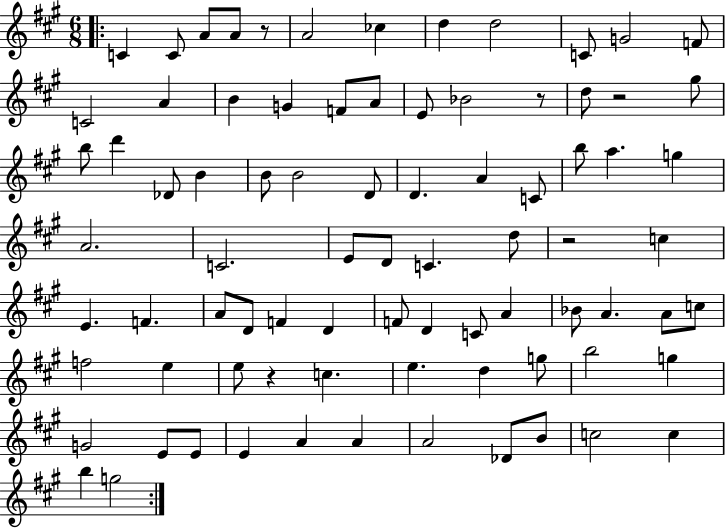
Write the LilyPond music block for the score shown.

{
  \clef treble
  \numericTimeSignature
  \time 6/8
  \key a \major
  \repeat volta 2 { \bar ".|:" c'4 c'8 a'8 a'8 r8 | a'2 ces''4 | d''4 d''2 | c'8 g'2 f'8 | \break c'2 a'4 | b'4 g'4 f'8 a'8 | e'8 bes'2 r8 | d''8 r2 gis''8 | \break b''8 d'''4 des'8 b'4 | b'8 b'2 d'8 | d'4. a'4 c'8 | b''8 a''4. g''4 | \break a'2. | c'2. | e'8 d'8 c'4. d''8 | r2 c''4 | \break e'4. f'4. | a'8 d'8 f'4 d'4 | f'8 d'4 c'8 a'4 | bes'8 a'4. a'8 c''8 | \break f''2 e''4 | e''8 r4 c''4. | e''4. d''4 g''8 | b''2 g''4 | \break g'2 e'8 e'8 | e'4 a'4 a'4 | a'2 des'8 b'8 | c''2 c''4 | \break b''4 g''2 | }
}